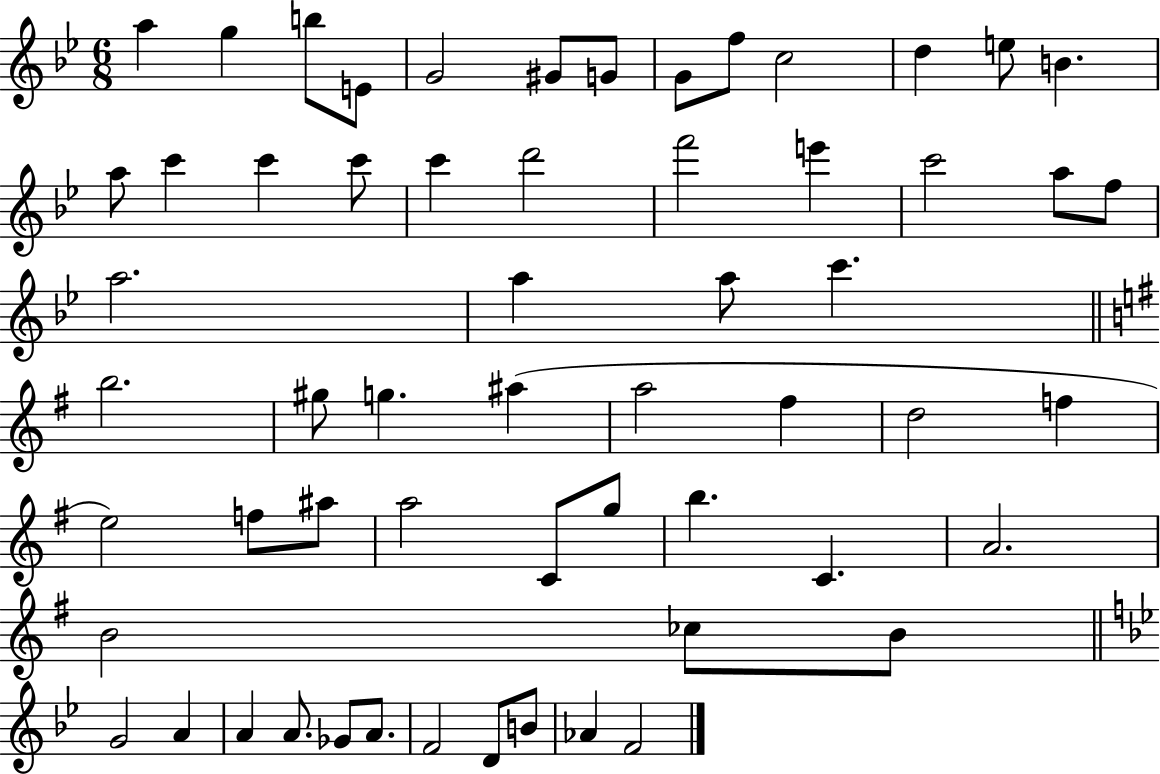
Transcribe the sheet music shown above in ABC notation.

X:1
T:
M:6/8
L:1/8
K:Bb
a2 g2 =b =E | G4 ^G =G | G f c4 | d2 =e =B3 |
a c'2 c'2 c' | c'2 d'4 | f'4 =e'2 | c'4 a f |
a6 | a2 a c'3 ||
K:G
b6 | ^g =g3 (^a2 | a4 f2 | d4 =f2 |
e4) =f ^a | a4 C g | b3 C3 | A6 |
B4 _c B ||
K:Gm
G4 A2 | A2 A3/2 _G A3/2 | F4 D =B | _A2 F4 |]